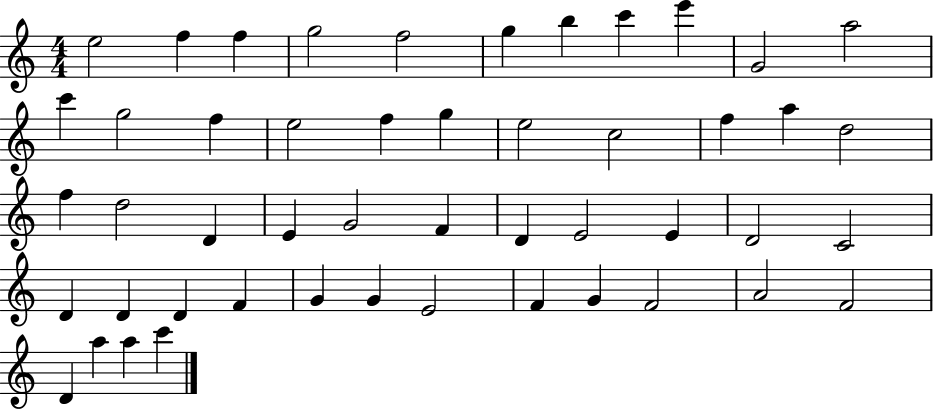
E5/h F5/q F5/q G5/h F5/h G5/q B5/q C6/q E6/q G4/h A5/h C6/q G5/h F5/q E5/h F5/q G5/q E5/h C5/h F5/q A5/q D5/h F5/q D5/h D4/q E4/q G4/h F4/q D4/q E4/h E4/q D4/h C4/h D4/q D4/q D4/q F4/q G4/q G4/q E4/h F4/q G4/q F4/h A4/h F4/h D4/q A5/q A5/q C6/q